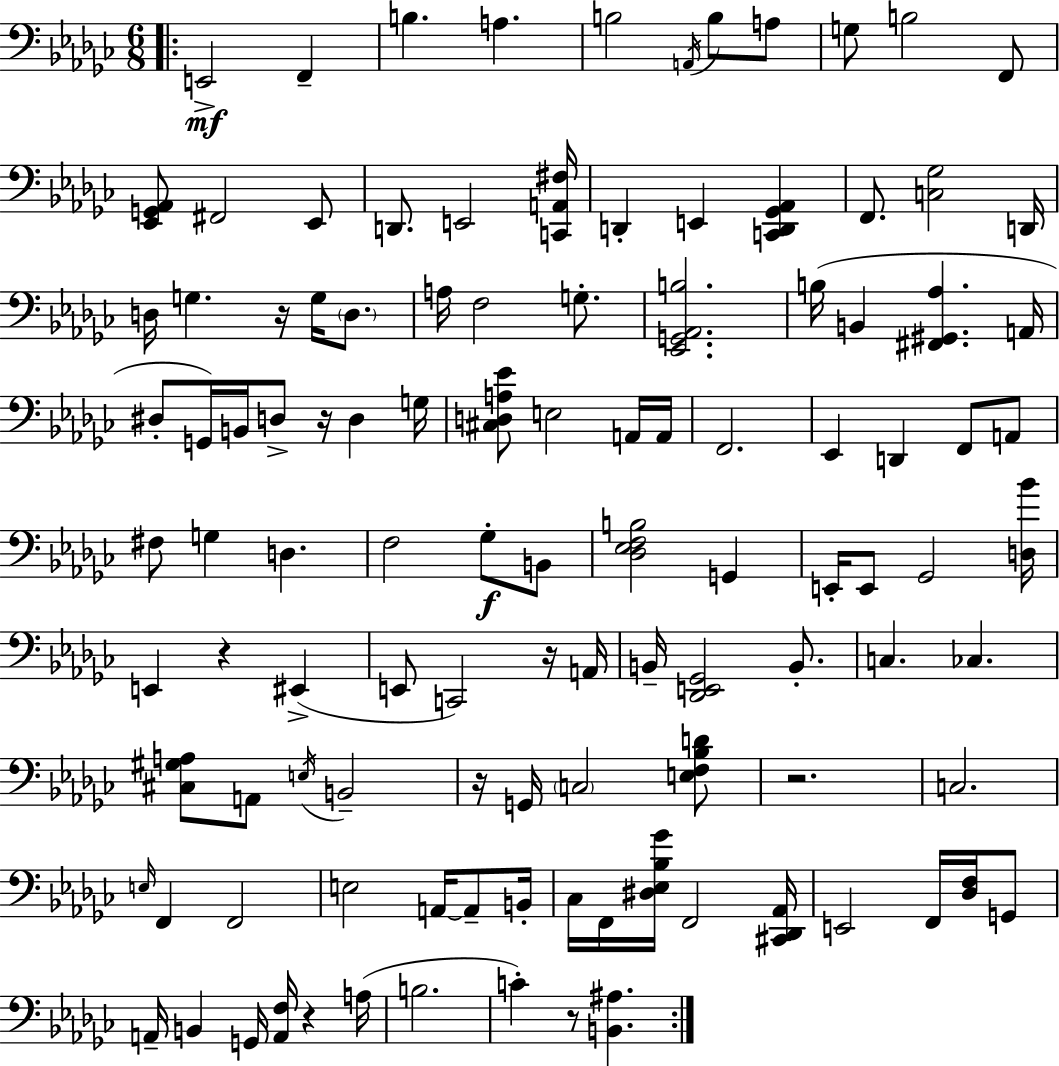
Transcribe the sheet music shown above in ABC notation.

X:1
T:
M:6/8
L:1/8
K:Ebm clef=bass
|: !mf!!accent!=E,,4 !tenuto!F,,2 | =B,3 =A,3 | =B,4 {/=A,,/2} =B, =A, | =G, =B,4 F,, |
[E,,=G,,A,,] ^F,,4 E,, | =D,,3/2 =E,,4 [=C,,=A,,^F,]/2 | .=D,,2 =E,,2 [=C,,=D,,G,,A,,]2 | F,,3/2 [=C,G,]4 =D,,/2 |
=D,/2 =G,3 z/2 =G,/2 =D,3/2 | =A,/2 F,4 .=G,3/2 | [E,,=G,,A,,=B,]6 | (=B,/2 =B,,2 [^F,,^G,,A,]3 =A,,/2 |
.^D, =G,,/2) =B,,/2 !accent!=D, z/2 =D,2 =G,/2 | [^C,=D,=A,E] =E,4 =A,,/2 =A,,/2 | F,,6 | E,,2 =D,,2 F,, =A,, |
^F, =G,2 =D,3 | F,4 !f!.G, =B,, | [D,E,F,=B,]4 =G,,2 | .=E,,/2 =E,, G,,4 [=D,B]/2 |
=E,,2 z2 (!accent!^E,,2 | =E,, =C,,4) z/2 =A,,/2 | !tenuto!=B,,/2 [D,,=E,,G,,]4 .=B,,3/2 | =C,3 _C,3 |
[^C,^G,=A,] =A,, {/=E,/2} !tenuto!=B,,4 | z/2 =G,,/2 =C,4 [=E,F,B,=D] | z6 | =C,6 |
{=E,/2} F,,2 F,,4 | =E,4 =A,,/2- !tenuto!=A,, .=B,,/2 | C,/2 F,,/2 [^D,E,B,G]/2 F,,4 [^C,,_D,,A,,]/2 | =E,,4 F,,/2 [D,F,]/2 =G,, |
!tenuto!=A,,/2 =B,,2 =G,,/2 [=A,,F,]/2 z2 (=A,/2 | =B,6 | .=C2) z [=B,,^A,]3 :|